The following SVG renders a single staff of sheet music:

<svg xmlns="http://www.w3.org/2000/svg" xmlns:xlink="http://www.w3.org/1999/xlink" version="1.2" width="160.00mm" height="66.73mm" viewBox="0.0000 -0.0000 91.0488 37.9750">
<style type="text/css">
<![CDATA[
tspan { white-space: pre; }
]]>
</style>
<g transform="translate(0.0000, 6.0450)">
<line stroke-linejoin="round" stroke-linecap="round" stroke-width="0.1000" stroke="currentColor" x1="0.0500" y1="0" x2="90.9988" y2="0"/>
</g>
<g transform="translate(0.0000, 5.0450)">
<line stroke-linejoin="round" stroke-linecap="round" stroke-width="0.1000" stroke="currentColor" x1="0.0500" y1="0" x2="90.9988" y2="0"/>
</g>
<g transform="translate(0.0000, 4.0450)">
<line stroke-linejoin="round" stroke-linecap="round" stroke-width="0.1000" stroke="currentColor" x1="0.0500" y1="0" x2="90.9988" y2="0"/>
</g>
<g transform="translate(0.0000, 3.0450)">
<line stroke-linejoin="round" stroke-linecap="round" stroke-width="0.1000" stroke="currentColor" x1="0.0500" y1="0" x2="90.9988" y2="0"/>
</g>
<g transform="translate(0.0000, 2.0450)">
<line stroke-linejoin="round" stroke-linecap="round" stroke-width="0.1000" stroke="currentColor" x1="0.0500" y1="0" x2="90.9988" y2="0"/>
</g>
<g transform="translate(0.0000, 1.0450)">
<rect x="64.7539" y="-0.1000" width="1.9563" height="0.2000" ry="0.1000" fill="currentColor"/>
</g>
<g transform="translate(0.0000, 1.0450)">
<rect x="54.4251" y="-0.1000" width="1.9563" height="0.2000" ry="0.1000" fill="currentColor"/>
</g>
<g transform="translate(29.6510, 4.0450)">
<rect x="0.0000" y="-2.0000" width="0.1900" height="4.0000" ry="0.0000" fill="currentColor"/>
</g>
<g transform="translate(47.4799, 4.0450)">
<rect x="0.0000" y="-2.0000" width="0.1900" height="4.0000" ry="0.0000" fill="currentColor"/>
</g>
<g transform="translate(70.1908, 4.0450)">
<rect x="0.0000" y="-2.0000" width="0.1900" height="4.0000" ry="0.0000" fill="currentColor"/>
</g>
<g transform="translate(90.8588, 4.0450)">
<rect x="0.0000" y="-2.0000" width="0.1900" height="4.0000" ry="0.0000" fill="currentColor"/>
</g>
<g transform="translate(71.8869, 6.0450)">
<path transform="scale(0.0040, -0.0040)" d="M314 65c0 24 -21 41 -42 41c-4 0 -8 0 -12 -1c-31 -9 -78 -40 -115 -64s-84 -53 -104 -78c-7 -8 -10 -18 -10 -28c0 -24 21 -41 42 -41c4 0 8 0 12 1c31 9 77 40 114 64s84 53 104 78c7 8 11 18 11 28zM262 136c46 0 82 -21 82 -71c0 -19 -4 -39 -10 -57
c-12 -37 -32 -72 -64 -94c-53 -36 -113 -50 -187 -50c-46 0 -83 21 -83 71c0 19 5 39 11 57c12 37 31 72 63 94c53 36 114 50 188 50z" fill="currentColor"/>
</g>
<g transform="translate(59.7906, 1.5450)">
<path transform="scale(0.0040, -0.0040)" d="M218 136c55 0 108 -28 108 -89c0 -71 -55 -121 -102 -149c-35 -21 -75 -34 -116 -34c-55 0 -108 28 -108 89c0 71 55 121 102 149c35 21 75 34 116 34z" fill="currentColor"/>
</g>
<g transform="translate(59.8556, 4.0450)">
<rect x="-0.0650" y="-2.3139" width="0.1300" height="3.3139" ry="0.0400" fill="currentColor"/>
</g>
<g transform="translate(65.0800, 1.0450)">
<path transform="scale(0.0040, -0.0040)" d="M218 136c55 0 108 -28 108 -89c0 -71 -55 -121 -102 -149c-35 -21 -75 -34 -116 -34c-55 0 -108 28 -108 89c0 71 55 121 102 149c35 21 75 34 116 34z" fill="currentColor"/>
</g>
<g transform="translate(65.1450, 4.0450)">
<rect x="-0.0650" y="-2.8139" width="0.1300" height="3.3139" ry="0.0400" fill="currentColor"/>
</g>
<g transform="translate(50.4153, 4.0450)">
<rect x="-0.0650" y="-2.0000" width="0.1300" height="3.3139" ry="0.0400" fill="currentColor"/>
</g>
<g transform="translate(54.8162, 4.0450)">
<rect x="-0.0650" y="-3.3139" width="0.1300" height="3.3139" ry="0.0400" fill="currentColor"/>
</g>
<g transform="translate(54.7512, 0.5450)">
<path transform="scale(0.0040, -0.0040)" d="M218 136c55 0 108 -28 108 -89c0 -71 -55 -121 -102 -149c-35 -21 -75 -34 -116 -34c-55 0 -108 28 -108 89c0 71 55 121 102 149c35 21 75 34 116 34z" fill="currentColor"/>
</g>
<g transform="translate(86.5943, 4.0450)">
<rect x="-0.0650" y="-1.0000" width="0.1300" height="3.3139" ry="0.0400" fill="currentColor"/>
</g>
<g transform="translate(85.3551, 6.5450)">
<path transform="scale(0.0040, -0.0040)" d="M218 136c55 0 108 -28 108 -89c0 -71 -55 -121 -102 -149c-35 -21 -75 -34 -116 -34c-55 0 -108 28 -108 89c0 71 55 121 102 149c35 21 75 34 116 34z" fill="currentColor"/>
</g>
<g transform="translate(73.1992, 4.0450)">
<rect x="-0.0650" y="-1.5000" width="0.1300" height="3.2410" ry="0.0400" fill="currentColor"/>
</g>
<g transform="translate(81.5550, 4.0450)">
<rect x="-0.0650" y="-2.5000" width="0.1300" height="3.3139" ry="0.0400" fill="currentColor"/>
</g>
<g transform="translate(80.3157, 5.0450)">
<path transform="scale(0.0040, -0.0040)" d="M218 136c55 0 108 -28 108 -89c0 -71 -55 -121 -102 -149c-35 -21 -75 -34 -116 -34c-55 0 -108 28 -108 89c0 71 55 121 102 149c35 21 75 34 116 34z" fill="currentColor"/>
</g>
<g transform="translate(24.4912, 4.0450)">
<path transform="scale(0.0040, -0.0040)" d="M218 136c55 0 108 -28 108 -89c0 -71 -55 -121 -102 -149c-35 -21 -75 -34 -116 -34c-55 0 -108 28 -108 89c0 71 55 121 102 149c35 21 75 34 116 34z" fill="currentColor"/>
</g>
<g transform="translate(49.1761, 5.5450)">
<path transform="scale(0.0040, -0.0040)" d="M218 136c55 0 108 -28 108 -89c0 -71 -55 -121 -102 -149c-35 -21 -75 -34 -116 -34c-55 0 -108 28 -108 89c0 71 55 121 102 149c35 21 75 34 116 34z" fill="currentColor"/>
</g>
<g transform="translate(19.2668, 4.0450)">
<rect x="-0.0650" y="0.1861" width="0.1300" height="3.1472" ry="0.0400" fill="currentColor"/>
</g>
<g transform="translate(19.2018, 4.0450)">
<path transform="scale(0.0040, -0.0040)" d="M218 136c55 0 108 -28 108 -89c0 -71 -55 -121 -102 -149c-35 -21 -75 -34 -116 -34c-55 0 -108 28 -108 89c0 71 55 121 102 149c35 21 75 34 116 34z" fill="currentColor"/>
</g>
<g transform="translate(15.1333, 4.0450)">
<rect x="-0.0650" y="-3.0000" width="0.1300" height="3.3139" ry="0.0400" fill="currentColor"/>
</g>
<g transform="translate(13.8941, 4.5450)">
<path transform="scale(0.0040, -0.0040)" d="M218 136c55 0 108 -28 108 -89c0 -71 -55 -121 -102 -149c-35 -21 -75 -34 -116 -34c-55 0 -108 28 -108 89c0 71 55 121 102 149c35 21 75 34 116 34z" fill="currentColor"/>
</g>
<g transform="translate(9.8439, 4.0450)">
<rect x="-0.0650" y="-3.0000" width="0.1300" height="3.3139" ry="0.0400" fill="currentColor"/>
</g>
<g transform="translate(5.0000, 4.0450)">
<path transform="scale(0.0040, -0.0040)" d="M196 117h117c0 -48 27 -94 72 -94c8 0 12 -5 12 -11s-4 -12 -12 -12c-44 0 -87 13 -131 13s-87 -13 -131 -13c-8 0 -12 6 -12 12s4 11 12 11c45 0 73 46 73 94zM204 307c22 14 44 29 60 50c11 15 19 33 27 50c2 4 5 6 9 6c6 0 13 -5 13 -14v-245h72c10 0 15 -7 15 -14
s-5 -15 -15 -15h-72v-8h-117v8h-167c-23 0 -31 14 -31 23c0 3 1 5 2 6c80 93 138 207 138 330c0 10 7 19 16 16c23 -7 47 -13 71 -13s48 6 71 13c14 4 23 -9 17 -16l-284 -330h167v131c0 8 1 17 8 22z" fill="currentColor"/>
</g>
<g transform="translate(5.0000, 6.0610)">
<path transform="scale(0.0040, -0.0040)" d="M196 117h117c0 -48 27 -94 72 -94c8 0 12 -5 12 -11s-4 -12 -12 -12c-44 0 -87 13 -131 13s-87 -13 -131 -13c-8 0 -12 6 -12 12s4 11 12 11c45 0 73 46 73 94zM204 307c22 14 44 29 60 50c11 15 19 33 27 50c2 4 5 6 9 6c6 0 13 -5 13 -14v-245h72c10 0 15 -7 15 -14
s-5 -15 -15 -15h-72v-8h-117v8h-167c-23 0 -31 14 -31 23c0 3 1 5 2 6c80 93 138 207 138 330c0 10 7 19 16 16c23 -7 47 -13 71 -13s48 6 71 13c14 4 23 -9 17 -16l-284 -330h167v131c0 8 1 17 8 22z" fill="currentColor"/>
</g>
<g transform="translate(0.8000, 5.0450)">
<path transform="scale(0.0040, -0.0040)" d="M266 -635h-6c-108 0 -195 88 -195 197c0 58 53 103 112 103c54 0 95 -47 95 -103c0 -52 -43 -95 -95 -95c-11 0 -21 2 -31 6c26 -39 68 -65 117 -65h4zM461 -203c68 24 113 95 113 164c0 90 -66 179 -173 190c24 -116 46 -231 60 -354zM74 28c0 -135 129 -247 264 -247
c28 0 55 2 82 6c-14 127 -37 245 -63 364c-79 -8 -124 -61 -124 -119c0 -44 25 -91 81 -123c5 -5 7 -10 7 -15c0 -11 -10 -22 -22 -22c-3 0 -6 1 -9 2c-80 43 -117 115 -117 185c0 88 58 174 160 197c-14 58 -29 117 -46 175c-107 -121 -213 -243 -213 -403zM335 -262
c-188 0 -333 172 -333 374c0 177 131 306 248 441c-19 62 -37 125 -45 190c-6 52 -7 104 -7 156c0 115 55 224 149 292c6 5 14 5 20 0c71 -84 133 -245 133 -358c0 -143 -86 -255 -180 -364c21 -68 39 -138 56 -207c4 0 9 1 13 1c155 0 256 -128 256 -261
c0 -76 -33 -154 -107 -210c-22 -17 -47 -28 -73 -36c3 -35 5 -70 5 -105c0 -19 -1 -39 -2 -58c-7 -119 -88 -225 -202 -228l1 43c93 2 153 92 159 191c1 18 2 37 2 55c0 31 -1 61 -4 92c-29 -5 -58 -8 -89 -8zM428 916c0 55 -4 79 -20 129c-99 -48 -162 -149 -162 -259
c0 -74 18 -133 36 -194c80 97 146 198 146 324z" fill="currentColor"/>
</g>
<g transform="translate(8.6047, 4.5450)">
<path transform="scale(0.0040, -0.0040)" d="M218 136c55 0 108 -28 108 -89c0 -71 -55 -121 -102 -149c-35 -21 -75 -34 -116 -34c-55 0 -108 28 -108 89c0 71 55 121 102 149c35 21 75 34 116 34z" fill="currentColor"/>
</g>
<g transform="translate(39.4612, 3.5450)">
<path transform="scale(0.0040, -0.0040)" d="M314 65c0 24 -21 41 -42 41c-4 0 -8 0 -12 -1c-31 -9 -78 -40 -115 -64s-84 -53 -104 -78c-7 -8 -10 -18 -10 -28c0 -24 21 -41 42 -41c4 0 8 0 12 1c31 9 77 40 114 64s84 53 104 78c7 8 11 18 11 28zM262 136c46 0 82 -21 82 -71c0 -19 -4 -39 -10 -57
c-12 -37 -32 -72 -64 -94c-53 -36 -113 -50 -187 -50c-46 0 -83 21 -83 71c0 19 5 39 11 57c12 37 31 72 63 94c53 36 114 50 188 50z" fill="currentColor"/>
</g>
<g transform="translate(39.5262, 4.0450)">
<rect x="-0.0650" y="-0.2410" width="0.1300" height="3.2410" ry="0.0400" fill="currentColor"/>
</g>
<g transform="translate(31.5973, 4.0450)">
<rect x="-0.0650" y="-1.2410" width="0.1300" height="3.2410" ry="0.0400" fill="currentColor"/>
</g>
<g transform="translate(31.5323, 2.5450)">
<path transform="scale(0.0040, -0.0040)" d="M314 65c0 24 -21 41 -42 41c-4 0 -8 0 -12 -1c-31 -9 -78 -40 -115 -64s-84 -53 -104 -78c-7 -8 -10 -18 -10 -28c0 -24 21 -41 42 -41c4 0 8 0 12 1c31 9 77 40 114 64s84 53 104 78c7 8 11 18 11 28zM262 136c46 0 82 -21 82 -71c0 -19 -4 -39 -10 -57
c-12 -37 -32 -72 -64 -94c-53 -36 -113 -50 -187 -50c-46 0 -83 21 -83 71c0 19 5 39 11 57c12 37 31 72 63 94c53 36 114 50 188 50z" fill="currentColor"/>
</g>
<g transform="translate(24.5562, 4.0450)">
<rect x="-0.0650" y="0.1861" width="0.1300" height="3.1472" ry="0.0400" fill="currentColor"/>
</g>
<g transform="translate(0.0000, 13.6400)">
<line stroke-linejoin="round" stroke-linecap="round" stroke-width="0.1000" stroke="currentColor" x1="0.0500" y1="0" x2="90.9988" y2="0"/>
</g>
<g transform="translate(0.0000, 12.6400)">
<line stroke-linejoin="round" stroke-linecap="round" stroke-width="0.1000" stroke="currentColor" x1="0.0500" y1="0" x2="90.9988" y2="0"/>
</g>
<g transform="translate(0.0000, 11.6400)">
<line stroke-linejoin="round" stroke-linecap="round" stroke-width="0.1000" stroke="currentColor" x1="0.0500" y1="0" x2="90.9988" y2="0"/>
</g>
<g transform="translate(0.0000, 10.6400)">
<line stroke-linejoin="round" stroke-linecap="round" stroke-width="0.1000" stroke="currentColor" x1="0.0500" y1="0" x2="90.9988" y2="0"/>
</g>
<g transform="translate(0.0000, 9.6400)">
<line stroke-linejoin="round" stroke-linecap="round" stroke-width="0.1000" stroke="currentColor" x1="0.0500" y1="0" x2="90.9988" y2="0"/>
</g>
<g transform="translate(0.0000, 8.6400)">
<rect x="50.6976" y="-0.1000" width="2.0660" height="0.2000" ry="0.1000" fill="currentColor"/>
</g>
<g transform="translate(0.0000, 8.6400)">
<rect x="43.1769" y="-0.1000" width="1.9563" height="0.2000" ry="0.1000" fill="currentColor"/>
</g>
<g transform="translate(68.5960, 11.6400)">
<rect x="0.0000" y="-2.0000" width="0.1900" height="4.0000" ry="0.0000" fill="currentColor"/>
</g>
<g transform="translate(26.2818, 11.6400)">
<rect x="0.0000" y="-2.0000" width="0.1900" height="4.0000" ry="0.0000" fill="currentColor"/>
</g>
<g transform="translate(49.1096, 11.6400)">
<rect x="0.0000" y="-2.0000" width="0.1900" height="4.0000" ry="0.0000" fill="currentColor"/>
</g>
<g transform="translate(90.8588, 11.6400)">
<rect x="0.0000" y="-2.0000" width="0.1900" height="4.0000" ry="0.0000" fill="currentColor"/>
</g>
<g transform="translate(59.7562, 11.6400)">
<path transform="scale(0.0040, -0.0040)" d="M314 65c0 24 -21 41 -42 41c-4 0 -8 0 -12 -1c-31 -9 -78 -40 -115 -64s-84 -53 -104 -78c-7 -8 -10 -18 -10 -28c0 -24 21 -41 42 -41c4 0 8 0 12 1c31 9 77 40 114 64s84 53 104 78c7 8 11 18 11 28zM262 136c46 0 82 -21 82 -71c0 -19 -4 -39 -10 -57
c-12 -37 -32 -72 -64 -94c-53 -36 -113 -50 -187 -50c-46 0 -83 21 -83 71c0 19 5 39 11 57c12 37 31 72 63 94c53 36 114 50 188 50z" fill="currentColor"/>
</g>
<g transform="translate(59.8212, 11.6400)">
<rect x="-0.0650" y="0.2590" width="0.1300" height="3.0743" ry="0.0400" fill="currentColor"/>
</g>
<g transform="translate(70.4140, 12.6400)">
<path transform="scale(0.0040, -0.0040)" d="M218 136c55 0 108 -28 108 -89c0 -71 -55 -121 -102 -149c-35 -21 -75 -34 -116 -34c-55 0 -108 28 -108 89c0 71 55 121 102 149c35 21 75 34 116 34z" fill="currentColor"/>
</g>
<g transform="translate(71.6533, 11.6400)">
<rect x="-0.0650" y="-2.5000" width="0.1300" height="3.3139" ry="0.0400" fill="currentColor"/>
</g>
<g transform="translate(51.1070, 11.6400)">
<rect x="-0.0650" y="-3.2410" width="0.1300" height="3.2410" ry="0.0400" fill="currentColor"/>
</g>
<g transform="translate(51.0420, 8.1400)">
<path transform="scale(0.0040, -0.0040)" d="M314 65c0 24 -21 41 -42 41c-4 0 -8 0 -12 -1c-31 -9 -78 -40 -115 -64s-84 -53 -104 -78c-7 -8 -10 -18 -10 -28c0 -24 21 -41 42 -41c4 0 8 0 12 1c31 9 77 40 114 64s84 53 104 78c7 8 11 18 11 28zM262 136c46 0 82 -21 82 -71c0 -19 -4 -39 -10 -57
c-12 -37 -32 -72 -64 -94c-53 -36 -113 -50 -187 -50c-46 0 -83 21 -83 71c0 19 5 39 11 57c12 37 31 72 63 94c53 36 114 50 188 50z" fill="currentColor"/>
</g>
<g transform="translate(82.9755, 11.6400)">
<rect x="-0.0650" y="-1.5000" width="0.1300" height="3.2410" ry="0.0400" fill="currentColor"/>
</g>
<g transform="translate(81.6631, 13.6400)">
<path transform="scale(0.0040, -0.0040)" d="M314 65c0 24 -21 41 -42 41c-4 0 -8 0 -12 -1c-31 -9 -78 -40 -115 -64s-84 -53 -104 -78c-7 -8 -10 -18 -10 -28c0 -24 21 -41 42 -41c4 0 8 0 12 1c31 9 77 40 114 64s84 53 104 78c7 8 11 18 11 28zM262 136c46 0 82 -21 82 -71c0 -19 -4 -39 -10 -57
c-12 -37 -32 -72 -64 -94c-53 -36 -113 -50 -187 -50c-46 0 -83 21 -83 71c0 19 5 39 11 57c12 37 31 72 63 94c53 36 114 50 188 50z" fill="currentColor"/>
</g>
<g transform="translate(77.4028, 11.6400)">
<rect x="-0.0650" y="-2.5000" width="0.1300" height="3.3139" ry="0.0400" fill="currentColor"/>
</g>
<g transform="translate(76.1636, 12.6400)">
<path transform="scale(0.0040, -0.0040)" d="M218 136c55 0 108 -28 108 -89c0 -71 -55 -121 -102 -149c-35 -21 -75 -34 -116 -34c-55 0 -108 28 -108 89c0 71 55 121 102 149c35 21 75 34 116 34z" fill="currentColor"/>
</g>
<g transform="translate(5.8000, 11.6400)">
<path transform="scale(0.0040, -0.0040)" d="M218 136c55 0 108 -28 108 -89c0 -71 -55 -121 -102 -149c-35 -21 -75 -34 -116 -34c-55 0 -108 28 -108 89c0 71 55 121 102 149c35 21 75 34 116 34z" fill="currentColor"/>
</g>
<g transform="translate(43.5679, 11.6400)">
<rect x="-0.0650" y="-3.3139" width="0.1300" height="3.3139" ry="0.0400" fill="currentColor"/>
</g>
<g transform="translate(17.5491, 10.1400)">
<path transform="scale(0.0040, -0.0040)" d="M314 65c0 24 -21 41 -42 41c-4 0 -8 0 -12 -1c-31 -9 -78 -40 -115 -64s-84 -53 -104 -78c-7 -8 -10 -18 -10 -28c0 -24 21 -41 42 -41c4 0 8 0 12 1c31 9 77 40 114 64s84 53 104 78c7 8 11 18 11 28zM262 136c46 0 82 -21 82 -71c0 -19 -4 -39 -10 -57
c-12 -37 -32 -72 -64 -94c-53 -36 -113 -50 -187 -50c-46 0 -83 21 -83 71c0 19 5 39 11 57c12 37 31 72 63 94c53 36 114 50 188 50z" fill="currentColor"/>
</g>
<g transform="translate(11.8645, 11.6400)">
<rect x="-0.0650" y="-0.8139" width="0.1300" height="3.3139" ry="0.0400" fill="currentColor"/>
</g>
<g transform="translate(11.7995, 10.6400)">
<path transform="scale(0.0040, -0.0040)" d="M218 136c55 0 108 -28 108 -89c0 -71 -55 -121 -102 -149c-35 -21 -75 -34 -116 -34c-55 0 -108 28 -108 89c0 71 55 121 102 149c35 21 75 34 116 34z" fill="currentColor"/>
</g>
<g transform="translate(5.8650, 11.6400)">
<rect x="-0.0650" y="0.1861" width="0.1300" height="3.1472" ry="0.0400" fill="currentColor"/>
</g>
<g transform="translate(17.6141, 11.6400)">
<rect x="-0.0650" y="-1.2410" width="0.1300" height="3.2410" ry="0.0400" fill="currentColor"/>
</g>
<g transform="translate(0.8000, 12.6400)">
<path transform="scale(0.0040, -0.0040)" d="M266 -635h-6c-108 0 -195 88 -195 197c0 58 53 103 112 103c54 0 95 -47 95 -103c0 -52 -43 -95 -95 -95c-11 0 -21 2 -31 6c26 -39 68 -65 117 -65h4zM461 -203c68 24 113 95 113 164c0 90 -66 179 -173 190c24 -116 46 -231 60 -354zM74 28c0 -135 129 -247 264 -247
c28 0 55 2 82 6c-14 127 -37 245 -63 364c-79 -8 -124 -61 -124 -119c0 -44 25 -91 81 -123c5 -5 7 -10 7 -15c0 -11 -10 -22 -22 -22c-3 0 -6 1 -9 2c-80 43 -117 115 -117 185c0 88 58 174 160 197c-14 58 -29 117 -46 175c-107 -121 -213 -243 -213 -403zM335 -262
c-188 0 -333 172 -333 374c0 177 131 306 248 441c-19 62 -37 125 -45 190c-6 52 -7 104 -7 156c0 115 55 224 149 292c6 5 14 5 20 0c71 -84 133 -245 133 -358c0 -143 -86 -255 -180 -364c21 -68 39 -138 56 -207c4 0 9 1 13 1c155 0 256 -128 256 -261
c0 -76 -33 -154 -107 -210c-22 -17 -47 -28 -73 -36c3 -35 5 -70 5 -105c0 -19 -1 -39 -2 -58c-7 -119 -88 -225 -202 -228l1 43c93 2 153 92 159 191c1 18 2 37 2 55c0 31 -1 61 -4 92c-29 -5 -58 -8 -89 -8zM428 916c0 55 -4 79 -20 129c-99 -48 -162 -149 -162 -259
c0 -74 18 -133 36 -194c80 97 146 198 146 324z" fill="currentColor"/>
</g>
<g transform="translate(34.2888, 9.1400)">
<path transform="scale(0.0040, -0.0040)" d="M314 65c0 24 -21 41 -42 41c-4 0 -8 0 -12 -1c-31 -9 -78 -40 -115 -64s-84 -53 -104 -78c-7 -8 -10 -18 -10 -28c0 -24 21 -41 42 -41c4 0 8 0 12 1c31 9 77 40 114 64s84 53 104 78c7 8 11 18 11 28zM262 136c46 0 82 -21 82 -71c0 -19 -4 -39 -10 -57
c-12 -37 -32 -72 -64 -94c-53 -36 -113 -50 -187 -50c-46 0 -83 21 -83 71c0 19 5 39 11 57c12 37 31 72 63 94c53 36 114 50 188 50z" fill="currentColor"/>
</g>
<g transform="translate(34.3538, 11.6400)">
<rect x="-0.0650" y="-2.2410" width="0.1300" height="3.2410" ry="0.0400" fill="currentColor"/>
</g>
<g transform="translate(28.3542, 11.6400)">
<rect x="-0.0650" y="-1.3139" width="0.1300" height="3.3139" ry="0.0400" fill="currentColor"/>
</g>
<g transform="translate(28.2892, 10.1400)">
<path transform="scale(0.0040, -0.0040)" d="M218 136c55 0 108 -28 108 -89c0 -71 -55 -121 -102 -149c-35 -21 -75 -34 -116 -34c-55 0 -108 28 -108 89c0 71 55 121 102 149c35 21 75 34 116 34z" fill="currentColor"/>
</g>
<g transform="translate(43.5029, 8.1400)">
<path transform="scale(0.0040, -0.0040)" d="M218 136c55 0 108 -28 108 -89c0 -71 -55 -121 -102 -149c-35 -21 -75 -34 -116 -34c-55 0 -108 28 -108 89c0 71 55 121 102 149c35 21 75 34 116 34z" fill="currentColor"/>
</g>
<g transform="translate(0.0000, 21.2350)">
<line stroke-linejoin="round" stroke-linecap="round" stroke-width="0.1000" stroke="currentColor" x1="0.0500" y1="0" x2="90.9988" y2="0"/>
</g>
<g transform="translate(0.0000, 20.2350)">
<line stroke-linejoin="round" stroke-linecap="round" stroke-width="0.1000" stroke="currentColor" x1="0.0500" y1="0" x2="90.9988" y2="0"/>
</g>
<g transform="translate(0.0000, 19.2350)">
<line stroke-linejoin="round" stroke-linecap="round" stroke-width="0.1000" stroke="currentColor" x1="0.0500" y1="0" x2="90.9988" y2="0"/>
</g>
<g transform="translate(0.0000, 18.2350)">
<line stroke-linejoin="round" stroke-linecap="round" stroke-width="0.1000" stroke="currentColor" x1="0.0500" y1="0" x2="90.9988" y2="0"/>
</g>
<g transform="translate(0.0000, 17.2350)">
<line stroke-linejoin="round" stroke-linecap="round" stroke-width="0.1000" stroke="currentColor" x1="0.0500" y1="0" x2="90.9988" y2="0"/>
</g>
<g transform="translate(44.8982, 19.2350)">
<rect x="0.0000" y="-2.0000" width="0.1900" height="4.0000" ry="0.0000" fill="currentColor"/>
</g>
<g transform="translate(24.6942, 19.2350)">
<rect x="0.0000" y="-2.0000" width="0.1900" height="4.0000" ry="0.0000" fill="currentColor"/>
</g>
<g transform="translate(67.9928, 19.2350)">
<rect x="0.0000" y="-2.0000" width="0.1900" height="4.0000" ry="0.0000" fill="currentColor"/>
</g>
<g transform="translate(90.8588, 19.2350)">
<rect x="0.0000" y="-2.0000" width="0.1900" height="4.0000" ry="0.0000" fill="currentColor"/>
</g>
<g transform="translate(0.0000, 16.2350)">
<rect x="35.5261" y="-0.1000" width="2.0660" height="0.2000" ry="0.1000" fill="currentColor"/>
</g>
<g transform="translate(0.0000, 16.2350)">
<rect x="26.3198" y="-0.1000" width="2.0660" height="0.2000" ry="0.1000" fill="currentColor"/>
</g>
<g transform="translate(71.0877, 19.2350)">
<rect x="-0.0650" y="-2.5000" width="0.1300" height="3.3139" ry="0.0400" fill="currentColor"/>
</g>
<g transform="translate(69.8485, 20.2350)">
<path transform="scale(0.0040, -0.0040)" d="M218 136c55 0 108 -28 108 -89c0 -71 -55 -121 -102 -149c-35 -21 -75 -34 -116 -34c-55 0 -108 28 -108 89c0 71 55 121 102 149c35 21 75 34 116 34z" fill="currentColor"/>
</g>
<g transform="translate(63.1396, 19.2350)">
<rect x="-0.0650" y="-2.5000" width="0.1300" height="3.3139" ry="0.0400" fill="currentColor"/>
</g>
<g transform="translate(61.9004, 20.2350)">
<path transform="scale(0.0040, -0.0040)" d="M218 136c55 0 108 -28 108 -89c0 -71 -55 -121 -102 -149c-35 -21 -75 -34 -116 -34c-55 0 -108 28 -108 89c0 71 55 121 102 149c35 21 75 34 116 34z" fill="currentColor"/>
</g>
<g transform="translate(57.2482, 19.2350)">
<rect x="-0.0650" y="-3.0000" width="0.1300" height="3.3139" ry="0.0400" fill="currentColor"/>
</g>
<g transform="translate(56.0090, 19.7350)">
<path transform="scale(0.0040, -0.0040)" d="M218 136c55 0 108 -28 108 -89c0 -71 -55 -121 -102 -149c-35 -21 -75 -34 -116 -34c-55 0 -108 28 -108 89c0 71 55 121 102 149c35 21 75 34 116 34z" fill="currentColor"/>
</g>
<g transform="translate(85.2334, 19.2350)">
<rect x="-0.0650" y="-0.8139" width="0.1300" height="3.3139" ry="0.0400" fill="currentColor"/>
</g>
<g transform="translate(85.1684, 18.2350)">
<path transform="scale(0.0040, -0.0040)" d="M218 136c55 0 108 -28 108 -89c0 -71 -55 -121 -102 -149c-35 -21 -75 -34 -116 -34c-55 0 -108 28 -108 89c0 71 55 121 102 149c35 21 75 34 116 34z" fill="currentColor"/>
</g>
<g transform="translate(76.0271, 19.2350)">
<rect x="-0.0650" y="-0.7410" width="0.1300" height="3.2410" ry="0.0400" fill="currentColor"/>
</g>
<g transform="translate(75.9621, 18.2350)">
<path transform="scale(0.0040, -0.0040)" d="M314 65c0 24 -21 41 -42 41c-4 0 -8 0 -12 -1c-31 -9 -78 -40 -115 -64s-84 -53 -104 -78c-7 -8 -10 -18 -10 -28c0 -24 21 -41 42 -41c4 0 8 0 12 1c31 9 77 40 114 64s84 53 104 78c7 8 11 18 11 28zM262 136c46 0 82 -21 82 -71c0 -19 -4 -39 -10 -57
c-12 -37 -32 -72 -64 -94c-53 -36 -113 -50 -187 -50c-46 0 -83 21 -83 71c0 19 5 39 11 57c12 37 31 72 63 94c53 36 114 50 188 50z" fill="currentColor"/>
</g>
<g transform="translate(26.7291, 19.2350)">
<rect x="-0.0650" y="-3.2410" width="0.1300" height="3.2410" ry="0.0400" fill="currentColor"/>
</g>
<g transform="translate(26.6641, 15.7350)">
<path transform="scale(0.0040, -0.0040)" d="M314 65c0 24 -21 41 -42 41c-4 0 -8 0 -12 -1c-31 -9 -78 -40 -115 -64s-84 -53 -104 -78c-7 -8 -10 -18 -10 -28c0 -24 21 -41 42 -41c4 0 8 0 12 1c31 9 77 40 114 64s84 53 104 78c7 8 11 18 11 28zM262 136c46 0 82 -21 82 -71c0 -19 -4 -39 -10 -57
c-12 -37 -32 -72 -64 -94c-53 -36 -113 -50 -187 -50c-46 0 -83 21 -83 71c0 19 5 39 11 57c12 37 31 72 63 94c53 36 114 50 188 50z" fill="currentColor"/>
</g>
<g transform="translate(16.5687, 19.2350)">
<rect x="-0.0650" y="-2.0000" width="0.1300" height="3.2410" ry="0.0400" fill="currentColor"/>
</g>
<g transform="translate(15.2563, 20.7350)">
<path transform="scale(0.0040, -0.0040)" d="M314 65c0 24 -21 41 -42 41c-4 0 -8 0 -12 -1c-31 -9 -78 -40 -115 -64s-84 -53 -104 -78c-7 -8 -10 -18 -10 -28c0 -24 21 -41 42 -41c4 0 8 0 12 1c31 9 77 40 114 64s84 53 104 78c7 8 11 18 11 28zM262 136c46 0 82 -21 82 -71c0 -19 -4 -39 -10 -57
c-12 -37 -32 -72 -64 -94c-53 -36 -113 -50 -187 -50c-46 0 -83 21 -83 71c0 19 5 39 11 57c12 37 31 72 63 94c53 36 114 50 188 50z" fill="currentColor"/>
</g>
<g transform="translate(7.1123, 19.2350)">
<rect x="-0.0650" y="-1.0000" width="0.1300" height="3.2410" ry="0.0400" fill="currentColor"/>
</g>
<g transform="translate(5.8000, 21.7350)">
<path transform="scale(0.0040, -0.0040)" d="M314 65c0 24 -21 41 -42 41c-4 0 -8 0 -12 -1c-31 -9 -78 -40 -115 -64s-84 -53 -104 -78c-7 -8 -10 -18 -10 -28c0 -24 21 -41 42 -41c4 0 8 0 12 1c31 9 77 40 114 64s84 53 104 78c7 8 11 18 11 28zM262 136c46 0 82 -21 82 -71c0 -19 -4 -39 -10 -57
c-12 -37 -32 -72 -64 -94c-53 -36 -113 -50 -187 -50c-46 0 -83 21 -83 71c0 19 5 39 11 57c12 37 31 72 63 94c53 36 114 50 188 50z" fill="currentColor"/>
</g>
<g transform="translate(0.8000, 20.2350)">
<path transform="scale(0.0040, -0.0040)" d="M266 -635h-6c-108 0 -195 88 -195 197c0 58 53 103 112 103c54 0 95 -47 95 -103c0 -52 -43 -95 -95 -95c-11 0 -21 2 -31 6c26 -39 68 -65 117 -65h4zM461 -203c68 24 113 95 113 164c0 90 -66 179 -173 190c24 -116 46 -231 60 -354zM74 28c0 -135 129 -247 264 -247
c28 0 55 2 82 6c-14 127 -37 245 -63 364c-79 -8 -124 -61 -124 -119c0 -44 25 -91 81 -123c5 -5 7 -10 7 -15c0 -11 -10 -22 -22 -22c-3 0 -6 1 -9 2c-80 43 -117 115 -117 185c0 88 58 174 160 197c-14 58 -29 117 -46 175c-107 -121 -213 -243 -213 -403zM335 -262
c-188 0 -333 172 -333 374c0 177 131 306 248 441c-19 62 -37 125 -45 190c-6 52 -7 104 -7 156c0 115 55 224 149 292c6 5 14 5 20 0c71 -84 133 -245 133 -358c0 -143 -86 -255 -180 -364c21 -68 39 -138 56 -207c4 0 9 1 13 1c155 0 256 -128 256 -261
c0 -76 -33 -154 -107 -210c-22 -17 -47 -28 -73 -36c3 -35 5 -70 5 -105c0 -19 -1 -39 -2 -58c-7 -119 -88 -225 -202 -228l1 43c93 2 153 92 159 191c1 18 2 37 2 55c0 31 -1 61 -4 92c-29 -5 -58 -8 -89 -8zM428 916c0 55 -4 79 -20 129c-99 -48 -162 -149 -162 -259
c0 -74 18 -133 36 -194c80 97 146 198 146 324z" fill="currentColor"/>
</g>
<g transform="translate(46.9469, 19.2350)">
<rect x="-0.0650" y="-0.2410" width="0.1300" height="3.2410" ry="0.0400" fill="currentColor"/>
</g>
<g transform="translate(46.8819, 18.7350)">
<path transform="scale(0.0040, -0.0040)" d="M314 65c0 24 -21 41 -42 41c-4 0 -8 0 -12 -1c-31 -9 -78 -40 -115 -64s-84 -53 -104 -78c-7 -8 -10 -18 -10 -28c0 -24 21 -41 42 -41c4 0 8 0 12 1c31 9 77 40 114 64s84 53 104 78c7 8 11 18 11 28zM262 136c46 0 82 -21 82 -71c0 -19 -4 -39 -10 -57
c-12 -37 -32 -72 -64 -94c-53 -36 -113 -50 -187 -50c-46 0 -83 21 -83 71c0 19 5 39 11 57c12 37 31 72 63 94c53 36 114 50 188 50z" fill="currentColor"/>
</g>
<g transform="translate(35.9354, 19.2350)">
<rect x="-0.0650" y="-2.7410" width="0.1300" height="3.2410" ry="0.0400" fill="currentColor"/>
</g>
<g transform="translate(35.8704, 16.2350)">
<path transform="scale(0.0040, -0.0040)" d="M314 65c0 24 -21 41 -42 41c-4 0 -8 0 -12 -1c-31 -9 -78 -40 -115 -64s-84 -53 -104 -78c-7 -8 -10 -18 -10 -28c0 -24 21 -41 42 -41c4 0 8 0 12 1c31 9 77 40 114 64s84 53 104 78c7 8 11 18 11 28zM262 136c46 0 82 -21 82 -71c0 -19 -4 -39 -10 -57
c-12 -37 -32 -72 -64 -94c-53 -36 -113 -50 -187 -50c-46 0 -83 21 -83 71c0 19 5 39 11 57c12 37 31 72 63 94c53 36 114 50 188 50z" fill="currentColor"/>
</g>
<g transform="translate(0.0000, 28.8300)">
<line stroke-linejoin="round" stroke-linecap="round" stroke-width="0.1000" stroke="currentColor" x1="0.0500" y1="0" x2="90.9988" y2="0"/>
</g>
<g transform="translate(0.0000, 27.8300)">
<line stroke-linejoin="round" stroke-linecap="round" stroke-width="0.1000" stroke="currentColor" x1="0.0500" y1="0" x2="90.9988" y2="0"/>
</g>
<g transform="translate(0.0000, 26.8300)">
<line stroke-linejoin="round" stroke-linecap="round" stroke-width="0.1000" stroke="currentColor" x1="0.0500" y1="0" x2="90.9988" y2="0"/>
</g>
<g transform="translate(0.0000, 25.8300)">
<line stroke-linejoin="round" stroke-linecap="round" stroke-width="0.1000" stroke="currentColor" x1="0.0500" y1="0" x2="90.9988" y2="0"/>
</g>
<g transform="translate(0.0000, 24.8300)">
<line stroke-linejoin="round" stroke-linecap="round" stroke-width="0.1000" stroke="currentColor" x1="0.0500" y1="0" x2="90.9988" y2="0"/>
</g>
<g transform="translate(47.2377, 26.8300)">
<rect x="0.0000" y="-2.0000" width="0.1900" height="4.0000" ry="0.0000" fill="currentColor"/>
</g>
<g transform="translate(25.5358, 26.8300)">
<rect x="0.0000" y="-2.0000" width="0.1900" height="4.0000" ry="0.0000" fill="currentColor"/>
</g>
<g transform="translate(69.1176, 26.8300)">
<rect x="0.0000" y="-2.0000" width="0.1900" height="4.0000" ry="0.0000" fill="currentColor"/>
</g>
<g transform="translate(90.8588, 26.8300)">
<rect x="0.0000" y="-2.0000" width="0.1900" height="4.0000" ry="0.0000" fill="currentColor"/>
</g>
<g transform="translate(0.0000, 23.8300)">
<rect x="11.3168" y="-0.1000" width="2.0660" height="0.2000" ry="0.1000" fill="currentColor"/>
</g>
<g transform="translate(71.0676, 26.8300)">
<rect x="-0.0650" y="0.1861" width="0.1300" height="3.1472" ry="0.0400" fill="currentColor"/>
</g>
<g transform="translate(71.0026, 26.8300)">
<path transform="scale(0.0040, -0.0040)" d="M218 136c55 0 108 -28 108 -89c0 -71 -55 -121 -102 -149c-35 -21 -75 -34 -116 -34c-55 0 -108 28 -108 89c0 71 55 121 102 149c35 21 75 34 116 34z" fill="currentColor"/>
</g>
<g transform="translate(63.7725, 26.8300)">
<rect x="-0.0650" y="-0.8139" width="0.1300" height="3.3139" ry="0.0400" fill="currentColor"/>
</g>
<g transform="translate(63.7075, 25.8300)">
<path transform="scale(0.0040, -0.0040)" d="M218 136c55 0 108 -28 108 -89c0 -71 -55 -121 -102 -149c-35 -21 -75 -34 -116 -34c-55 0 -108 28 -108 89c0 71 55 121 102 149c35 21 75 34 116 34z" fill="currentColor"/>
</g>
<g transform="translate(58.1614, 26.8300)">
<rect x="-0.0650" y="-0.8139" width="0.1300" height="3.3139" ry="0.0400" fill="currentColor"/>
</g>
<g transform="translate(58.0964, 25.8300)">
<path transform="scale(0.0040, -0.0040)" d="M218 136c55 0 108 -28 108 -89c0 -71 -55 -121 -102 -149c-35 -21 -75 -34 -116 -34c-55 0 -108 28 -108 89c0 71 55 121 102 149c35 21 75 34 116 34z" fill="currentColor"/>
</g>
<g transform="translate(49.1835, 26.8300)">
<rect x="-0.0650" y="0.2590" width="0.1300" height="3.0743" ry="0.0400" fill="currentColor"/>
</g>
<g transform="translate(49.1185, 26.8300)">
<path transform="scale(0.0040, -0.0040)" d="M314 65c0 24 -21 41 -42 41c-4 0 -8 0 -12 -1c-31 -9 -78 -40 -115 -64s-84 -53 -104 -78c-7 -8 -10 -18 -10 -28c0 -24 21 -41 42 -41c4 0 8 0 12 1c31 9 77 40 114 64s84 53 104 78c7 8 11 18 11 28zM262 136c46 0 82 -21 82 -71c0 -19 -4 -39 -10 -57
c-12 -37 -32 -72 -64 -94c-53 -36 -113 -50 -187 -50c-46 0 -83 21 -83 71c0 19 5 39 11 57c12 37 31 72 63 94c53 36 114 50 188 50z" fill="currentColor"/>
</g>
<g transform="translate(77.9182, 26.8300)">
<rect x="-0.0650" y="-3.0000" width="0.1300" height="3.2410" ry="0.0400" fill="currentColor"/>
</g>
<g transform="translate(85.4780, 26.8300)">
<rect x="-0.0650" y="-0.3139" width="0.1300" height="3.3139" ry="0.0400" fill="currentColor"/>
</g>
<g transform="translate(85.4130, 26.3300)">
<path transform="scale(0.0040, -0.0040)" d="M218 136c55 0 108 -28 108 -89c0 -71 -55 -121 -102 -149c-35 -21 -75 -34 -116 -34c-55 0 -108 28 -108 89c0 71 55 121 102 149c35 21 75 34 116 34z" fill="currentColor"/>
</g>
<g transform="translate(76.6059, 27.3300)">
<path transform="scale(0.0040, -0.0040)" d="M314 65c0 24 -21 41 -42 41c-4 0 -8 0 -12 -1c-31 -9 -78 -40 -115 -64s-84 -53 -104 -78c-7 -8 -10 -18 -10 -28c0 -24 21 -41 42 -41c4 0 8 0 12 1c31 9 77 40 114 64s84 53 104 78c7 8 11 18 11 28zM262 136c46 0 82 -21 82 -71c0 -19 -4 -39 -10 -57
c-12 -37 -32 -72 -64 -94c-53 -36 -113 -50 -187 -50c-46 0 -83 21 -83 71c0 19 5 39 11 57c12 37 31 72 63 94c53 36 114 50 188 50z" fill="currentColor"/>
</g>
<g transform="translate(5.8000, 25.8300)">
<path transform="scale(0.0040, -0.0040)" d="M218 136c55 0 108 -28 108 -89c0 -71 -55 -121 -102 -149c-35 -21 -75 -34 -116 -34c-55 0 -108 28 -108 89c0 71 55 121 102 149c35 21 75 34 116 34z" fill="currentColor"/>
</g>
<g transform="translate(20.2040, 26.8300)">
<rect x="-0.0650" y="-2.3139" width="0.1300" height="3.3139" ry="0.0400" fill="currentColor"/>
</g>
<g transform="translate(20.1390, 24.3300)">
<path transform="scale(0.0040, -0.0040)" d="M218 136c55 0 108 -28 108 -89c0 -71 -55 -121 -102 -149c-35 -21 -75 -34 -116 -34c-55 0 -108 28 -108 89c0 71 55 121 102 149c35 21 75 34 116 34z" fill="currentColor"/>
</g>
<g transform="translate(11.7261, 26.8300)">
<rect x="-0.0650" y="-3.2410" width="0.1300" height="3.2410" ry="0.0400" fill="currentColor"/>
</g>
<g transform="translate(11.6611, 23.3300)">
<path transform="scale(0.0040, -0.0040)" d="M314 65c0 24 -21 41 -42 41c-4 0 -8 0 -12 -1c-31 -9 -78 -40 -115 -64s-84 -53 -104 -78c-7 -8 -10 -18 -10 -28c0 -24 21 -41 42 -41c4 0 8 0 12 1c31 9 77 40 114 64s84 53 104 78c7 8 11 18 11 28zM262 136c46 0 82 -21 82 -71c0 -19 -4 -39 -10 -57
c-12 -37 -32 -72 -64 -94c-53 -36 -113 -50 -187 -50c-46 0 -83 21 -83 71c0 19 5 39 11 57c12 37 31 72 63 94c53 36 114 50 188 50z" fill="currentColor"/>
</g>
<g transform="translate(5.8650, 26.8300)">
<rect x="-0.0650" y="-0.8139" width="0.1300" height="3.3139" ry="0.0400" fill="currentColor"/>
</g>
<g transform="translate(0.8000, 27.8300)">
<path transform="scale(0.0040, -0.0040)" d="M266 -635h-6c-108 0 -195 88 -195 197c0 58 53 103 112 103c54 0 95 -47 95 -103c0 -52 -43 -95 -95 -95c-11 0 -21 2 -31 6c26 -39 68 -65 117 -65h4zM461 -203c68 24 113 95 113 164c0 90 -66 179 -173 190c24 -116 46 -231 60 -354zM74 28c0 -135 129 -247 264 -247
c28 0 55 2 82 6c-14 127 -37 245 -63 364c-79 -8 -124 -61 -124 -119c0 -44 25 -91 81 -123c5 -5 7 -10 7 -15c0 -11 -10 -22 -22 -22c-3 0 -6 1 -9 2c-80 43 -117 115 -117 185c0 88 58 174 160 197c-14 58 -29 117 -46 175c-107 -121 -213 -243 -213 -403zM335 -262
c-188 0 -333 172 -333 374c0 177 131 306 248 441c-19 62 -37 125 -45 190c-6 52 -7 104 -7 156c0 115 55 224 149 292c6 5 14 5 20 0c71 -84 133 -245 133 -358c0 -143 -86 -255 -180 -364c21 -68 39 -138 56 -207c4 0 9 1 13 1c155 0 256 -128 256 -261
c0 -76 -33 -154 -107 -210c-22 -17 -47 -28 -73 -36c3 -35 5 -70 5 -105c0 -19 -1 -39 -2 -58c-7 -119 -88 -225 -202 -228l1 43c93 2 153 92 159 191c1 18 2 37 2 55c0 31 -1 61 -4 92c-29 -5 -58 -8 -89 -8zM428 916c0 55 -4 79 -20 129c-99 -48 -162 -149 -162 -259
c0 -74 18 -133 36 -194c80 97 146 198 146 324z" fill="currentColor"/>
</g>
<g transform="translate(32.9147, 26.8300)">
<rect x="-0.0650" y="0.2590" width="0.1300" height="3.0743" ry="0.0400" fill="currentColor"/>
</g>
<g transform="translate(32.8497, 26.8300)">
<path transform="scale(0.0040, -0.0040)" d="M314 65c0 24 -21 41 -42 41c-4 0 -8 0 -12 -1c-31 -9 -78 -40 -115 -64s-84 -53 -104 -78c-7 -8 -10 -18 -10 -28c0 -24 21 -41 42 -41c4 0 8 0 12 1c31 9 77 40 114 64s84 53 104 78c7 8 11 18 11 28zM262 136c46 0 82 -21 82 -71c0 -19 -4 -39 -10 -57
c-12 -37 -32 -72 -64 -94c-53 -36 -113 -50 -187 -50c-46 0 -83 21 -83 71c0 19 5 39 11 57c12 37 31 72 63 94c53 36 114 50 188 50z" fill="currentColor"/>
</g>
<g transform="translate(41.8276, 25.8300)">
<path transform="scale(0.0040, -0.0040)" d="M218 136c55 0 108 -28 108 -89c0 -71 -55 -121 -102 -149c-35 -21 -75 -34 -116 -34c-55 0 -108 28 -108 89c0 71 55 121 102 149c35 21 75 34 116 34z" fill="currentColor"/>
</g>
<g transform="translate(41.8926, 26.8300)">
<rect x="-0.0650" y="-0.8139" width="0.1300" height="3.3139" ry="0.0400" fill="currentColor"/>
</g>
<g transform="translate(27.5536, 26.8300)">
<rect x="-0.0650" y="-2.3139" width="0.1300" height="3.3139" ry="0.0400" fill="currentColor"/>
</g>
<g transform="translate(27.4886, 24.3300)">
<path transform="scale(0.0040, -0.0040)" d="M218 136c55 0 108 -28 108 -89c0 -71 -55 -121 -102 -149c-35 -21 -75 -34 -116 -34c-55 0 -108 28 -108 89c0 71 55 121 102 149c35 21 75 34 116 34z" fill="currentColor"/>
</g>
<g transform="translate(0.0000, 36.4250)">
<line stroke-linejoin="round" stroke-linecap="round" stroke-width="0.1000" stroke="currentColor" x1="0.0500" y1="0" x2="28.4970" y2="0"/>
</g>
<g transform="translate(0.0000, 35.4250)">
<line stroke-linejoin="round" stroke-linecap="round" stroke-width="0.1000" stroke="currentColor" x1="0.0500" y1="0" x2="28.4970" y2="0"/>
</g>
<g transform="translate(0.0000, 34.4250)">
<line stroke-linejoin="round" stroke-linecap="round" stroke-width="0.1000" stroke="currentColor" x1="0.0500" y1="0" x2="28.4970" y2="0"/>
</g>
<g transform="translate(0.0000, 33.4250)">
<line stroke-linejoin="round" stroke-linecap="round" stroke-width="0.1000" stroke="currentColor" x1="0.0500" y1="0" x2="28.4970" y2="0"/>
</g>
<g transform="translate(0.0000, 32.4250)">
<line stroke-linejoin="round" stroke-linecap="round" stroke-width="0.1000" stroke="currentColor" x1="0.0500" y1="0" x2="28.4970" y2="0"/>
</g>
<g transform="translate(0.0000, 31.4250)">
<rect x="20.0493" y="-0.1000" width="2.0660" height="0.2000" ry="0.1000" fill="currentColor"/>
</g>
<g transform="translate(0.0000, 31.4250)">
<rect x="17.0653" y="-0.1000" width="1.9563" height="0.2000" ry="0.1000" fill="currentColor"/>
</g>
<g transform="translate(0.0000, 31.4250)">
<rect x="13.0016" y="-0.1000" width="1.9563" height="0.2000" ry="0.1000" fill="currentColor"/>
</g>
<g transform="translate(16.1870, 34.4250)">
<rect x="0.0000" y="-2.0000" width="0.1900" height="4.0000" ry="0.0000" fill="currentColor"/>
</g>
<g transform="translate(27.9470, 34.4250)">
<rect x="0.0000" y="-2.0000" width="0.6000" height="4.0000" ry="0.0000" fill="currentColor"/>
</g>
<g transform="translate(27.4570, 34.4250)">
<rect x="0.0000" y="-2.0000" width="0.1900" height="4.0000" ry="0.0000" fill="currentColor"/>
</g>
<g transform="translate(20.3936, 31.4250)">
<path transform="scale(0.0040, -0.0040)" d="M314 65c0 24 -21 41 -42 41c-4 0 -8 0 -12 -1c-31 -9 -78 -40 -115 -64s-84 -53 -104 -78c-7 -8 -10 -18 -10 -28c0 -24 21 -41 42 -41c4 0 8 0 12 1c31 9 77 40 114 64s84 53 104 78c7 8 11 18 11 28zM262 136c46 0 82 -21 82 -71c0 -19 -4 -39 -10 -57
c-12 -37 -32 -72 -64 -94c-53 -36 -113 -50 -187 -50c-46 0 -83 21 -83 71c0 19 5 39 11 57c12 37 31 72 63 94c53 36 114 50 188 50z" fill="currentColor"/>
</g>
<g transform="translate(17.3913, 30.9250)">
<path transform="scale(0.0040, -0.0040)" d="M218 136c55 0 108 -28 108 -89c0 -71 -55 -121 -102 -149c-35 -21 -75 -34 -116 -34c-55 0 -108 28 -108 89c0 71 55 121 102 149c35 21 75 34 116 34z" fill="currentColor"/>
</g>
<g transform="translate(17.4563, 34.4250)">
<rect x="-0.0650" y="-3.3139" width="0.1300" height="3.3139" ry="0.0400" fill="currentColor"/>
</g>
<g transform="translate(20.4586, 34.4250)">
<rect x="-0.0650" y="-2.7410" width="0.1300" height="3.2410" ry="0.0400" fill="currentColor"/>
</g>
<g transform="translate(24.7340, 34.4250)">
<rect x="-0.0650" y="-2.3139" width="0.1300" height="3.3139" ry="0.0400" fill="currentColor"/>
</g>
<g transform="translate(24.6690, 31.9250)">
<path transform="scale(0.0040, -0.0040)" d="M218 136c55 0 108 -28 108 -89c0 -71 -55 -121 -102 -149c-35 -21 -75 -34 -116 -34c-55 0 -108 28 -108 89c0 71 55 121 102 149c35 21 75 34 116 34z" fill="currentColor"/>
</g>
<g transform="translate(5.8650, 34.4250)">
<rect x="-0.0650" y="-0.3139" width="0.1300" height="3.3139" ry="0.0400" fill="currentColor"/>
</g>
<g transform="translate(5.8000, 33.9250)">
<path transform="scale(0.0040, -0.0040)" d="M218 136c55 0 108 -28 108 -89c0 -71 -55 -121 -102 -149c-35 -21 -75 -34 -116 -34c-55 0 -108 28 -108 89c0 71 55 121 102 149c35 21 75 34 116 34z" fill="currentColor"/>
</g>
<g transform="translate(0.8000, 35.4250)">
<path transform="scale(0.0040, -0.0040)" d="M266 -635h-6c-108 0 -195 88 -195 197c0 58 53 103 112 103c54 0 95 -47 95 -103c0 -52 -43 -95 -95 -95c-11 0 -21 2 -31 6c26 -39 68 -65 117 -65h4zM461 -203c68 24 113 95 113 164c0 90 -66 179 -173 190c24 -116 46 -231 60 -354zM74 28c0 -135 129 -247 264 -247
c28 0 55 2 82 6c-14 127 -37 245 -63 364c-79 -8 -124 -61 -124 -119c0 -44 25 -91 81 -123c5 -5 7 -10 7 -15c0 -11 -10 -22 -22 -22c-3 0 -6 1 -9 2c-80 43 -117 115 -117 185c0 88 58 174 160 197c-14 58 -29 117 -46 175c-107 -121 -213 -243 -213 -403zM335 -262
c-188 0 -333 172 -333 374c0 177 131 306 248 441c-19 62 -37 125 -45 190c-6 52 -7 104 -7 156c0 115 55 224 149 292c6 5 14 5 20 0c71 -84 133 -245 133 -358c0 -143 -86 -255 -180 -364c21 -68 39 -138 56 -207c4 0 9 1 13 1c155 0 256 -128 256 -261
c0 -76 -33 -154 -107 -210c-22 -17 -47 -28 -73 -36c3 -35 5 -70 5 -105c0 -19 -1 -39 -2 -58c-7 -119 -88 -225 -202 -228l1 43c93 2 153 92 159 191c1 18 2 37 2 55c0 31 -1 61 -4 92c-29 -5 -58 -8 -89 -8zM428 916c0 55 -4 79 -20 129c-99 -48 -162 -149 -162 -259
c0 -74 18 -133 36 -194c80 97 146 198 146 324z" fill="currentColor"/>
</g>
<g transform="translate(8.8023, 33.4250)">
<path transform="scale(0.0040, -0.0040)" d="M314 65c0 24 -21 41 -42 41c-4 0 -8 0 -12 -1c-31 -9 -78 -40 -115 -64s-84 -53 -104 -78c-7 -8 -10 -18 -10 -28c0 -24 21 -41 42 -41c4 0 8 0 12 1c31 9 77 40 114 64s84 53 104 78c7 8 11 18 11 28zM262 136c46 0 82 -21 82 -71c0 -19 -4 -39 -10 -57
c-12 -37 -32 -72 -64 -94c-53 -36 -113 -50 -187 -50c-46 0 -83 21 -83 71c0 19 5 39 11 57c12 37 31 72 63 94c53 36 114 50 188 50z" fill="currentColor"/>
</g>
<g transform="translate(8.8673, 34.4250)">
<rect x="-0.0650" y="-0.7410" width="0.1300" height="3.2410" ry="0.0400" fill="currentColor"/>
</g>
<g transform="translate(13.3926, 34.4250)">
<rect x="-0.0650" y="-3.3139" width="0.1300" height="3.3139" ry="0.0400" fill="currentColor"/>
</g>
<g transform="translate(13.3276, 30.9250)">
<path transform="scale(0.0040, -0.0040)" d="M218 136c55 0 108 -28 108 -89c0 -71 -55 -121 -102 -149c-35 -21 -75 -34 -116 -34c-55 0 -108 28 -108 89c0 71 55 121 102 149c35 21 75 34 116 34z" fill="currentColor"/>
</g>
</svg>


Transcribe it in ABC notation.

X:1
T:
M:4/4
L:1/8
K:C
A2 A2 B2 B2 | e4 c4 | F2 b2 g2 a2 | E4 G2 D2 |
B2 d2 e4 | e2 g4 b2 | b4 B4 | G2 G2 E4 |
D4 F4 | b4 a4 | c4 A2 G2 | G2 d4 d2 |
d2 b4 g2 | g2 B4 d2 | B4 d2 d2 | B2 A4 c2 |
c2 d4 b2 | b2 a4 g2 |]